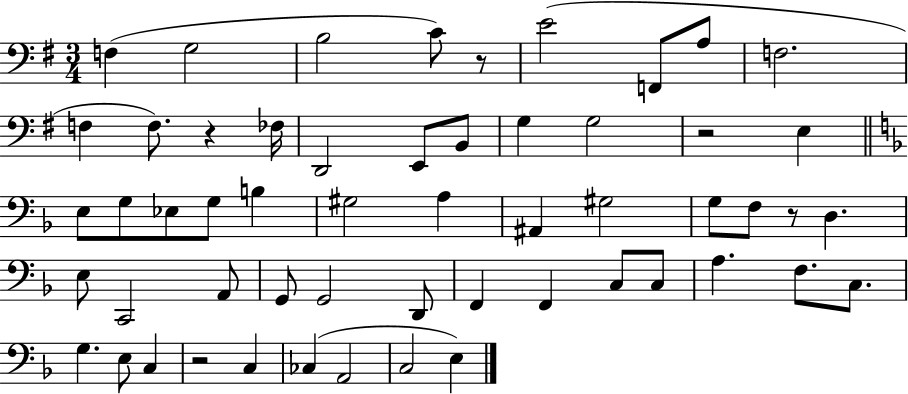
{
  \clef bass
  \numericTimeSignature
  \time 3/4
  \key g \major
  f4( g2 | b2 c'8) r8 | e'2( f,8 a8 | f2. | \break f4 f8.) r4 fes16 | d,2 e,8 b,8 | g4 g2 | r2 e4 | \break \bar "||" \break \key d \minor e8 g8 ees8 g8 b4 | gis2 a4 | ais,4 gis2 | g8 f8 r8 d4. | \break e8 c,2 a,8 | g,8 g,2 d,8 | f,4 f,4 c8 c8 | a4. f8. c8. | \break g4. e8 c4 | r2 c4 | ces4( a,2 | c2 e4) | \break \bar "|."
}